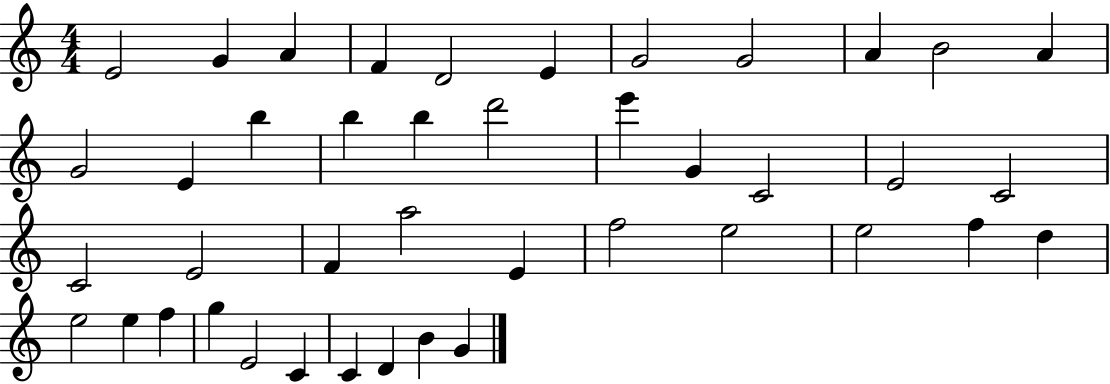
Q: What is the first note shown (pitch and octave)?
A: E4